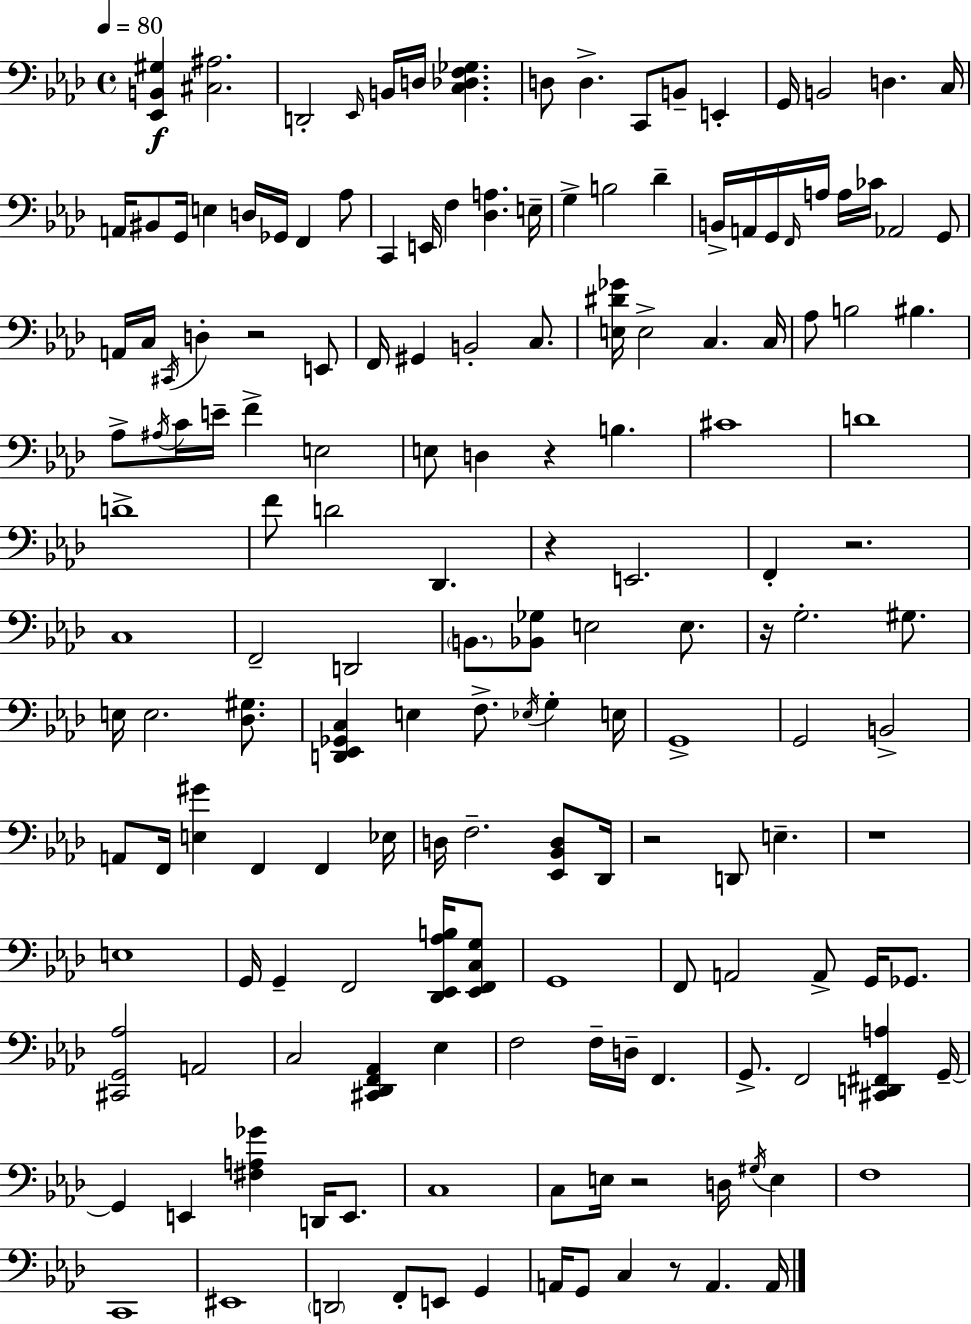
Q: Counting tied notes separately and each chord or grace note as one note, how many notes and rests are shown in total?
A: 164